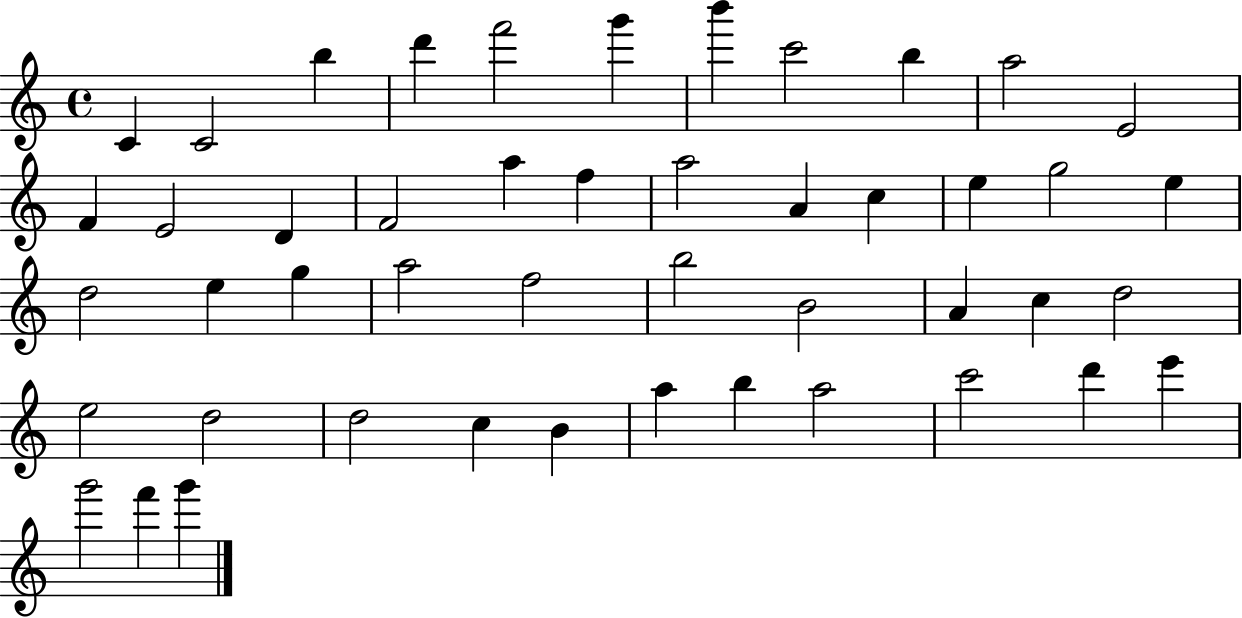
X:1
T:
M:C
L:1/8
K:C
C2 C4 b2 | d'2 f'4 g'2 | b'2 c'4 b2 | a4 E4 |
F2 E4 D2 | F4 a2 f2 | a4 A2 c2 | e2 g4 e2 |
d4 e2 g2 | a4 f4 | b4 B4 | A2 c2 d4 |
e4 d4 | d4 c2 B2 | a2 b2 a4 | c'4 d'2 e'2 |
g'4 f'2 g'2 |]